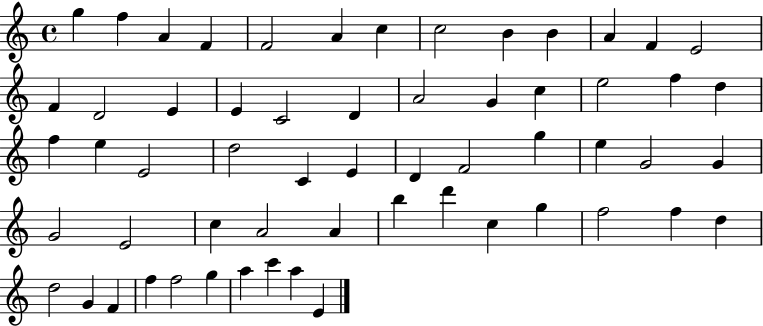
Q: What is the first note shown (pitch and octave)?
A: G5